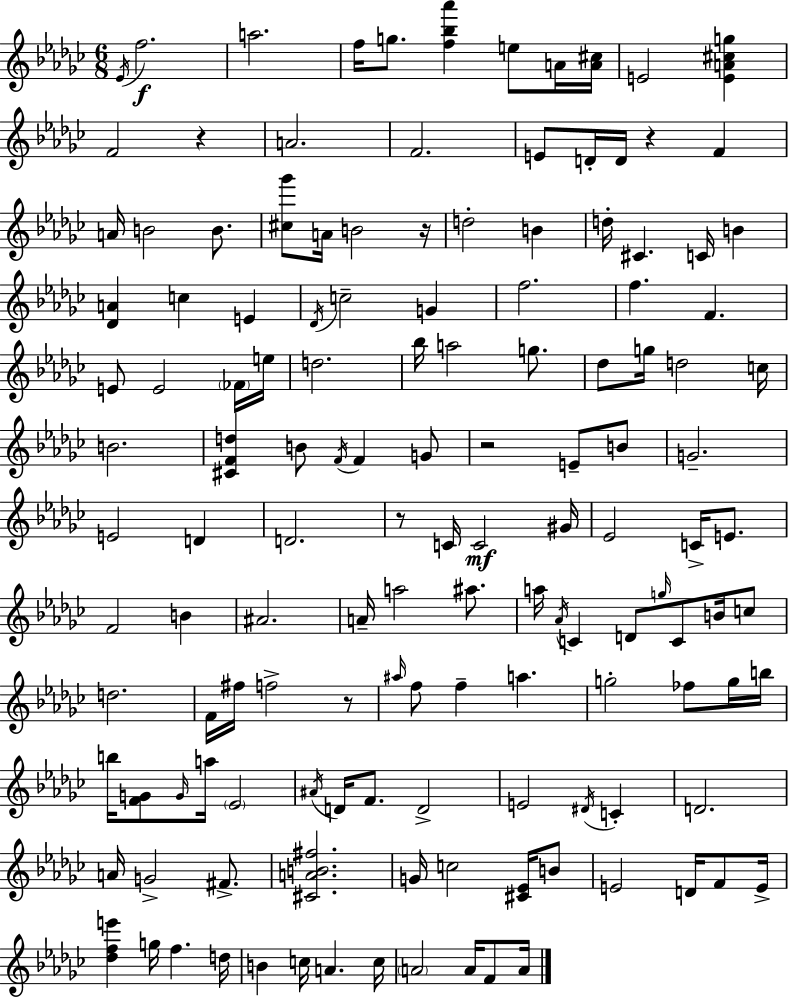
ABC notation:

X:1
T:
M:6/8
L:1/8
K:Ebm
{/E/2} !f!f6 | =a6 | f/2 =g3/2 [fba']2 =e =A/2 [=A^c]/2 | =E4 [=E=A^c=g]2 |
F4 z2 | =A6 | F6 | =E .=D/2 =D/2 z2 F2 |
=A/2 =B4 =B3/2 | [^cg'] =A/2 =B4 z/2 | .=d4 =B2 | .=d/2 ^C3 =C/2 =B2 |
[D=A]2 =c2 =E2 | {/D/2} !tenuto!=c4 =G2 | f6 | f3 F3 |
=E =E4 _F/2 =e/2 | =d6 | b/2 =a4 =g3/2 | d =g/2 =d4 =c/2 |
=B6 | [^CF=d]2 =B {/F/2} F2 =G | z4 !tenuto!=E =B | !tenuto!=G6 |
=E4 =D2 | =D6 | z =C/2 !mf!=C4 ^G/2 | E4 !accent!=C/2 =E3/2 |
F4 =B2 | ^A6 | !tenuto!=A/2 =a4 ^a3/2 | =a/2 {/_A/2} =C2 =D {=g/2} =C =B/2 =c |
=d6 | F/2 ^f/2 !accent!=f4 z | {^a/2} f !tenuto!f2 =a3 | .=g4 _f =g/2 =b/2 |
=b/2 [F=G] {=G/2} =a/2 E4 | {/^A/2} =D/2 F3/2 !accent!=D4 | =E4 {/^D/2} .=C2 | =D6 |
=A/2 !accent!=G4 !accent!^F3/2 | [^C=A=B^f]6 | =G/2 =c4 [^CE]/2 =B | =E4 =D/2 F !accent!=E/2 |
[df=e']2 =g/2 f3 =d/2 | =B2 =c/2 =A3 =c/2 | =A4 =A/2 F =A/2 |]